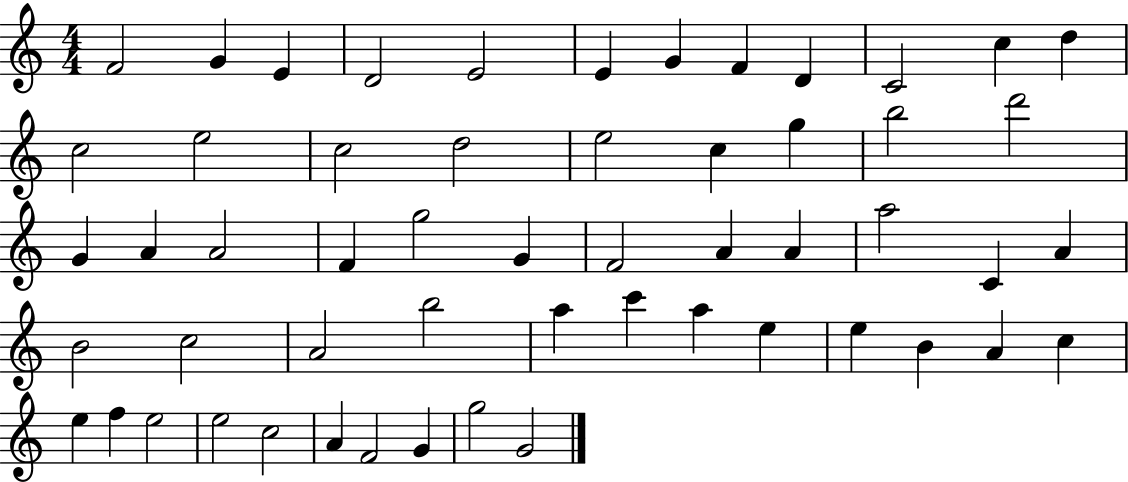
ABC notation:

X:1
T:
M:4/4
L:1/8
K:C
F4 G2 E2 | D4 E4 | E2 G2 F2 D2 | C4 c2 d2 |
c4 e4 | c4 d4 | e4 c2 g2 | b4 d'4 |
G2 A2 A4 | F2 g4 G2 | F4 A2 A2 | a4 C2 A2 |
B4 c4 | A4 b4 | a2 c'2 a2 e2 | e2 B2 A2 c2 |
e2 f2 e4 | e4 c4 | A2 F4 G2 | g4 G4 |]